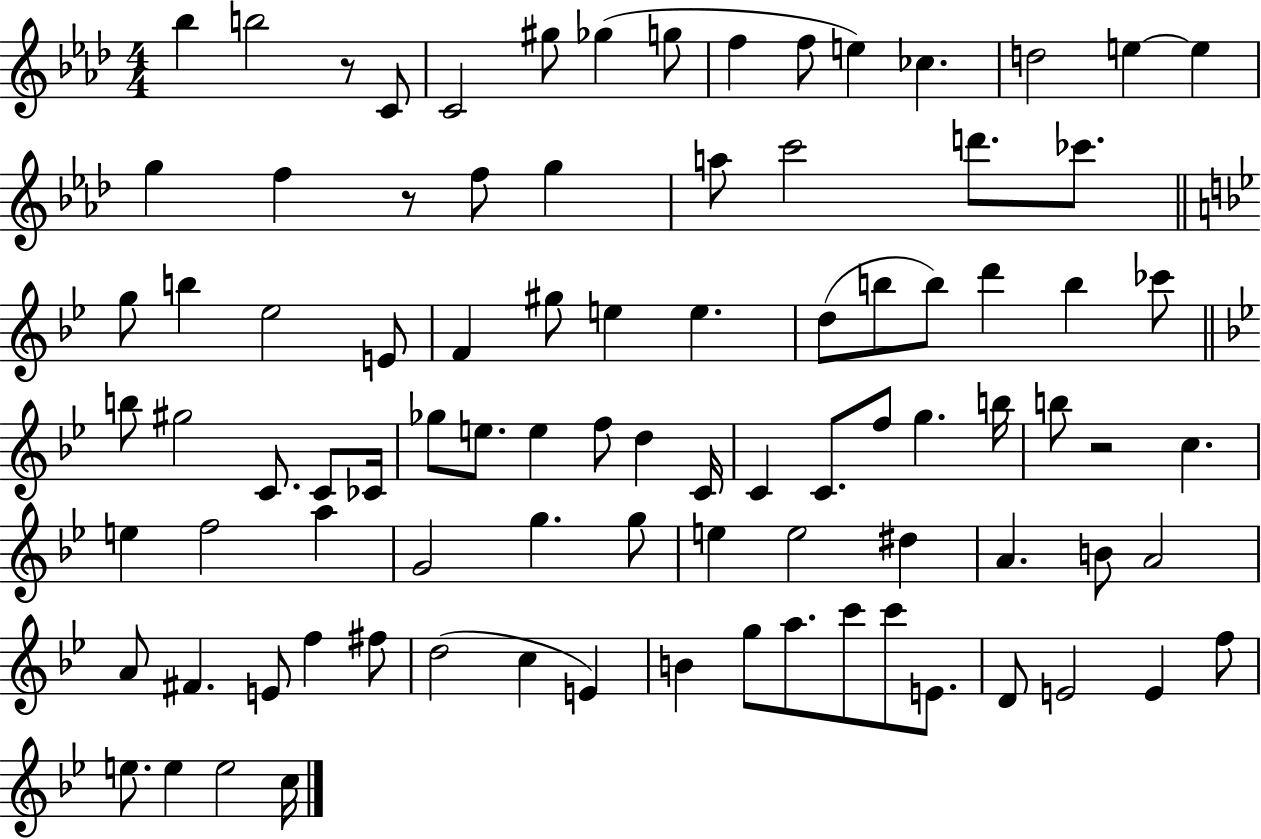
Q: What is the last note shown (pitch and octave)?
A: C5